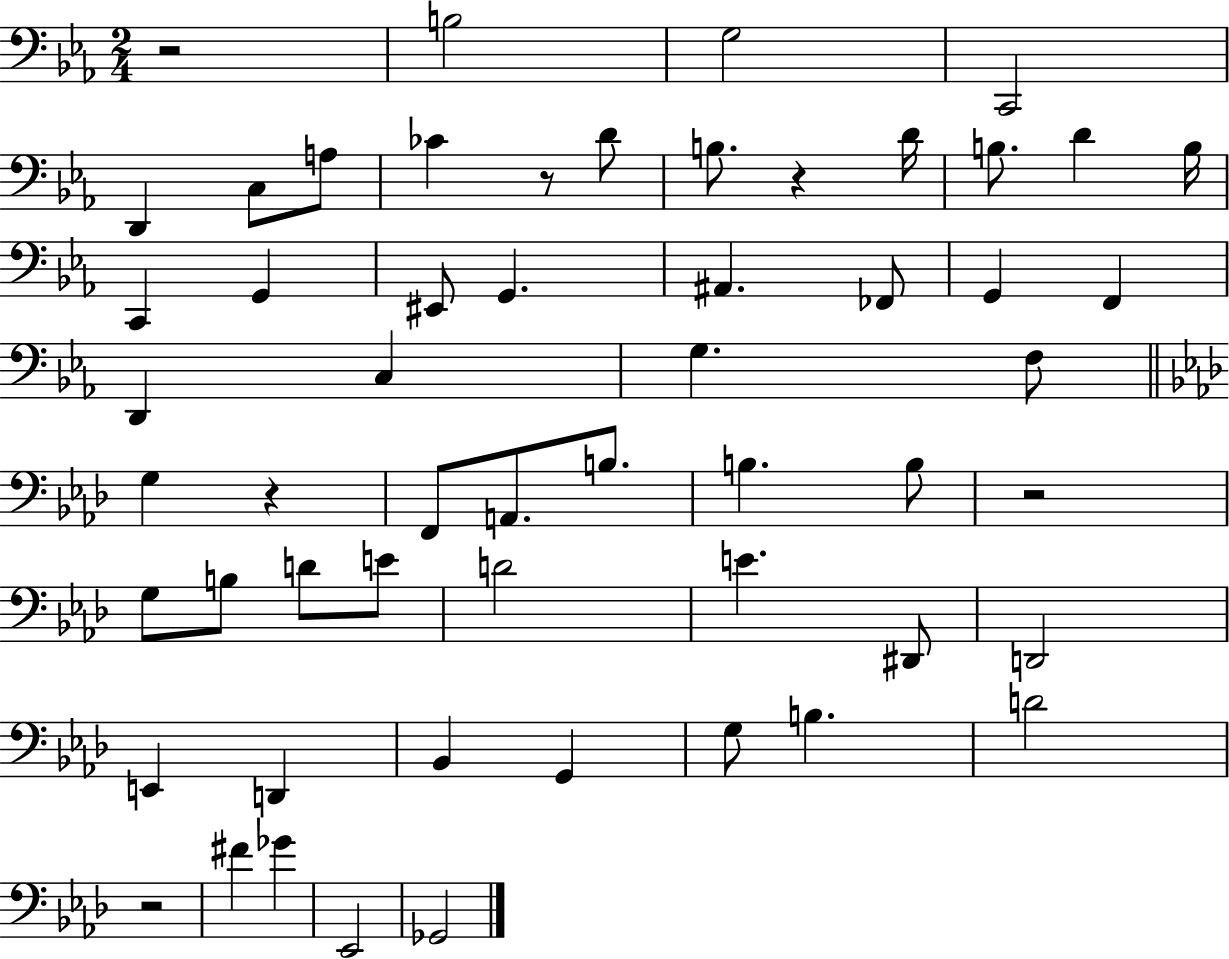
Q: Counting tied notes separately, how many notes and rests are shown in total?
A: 56